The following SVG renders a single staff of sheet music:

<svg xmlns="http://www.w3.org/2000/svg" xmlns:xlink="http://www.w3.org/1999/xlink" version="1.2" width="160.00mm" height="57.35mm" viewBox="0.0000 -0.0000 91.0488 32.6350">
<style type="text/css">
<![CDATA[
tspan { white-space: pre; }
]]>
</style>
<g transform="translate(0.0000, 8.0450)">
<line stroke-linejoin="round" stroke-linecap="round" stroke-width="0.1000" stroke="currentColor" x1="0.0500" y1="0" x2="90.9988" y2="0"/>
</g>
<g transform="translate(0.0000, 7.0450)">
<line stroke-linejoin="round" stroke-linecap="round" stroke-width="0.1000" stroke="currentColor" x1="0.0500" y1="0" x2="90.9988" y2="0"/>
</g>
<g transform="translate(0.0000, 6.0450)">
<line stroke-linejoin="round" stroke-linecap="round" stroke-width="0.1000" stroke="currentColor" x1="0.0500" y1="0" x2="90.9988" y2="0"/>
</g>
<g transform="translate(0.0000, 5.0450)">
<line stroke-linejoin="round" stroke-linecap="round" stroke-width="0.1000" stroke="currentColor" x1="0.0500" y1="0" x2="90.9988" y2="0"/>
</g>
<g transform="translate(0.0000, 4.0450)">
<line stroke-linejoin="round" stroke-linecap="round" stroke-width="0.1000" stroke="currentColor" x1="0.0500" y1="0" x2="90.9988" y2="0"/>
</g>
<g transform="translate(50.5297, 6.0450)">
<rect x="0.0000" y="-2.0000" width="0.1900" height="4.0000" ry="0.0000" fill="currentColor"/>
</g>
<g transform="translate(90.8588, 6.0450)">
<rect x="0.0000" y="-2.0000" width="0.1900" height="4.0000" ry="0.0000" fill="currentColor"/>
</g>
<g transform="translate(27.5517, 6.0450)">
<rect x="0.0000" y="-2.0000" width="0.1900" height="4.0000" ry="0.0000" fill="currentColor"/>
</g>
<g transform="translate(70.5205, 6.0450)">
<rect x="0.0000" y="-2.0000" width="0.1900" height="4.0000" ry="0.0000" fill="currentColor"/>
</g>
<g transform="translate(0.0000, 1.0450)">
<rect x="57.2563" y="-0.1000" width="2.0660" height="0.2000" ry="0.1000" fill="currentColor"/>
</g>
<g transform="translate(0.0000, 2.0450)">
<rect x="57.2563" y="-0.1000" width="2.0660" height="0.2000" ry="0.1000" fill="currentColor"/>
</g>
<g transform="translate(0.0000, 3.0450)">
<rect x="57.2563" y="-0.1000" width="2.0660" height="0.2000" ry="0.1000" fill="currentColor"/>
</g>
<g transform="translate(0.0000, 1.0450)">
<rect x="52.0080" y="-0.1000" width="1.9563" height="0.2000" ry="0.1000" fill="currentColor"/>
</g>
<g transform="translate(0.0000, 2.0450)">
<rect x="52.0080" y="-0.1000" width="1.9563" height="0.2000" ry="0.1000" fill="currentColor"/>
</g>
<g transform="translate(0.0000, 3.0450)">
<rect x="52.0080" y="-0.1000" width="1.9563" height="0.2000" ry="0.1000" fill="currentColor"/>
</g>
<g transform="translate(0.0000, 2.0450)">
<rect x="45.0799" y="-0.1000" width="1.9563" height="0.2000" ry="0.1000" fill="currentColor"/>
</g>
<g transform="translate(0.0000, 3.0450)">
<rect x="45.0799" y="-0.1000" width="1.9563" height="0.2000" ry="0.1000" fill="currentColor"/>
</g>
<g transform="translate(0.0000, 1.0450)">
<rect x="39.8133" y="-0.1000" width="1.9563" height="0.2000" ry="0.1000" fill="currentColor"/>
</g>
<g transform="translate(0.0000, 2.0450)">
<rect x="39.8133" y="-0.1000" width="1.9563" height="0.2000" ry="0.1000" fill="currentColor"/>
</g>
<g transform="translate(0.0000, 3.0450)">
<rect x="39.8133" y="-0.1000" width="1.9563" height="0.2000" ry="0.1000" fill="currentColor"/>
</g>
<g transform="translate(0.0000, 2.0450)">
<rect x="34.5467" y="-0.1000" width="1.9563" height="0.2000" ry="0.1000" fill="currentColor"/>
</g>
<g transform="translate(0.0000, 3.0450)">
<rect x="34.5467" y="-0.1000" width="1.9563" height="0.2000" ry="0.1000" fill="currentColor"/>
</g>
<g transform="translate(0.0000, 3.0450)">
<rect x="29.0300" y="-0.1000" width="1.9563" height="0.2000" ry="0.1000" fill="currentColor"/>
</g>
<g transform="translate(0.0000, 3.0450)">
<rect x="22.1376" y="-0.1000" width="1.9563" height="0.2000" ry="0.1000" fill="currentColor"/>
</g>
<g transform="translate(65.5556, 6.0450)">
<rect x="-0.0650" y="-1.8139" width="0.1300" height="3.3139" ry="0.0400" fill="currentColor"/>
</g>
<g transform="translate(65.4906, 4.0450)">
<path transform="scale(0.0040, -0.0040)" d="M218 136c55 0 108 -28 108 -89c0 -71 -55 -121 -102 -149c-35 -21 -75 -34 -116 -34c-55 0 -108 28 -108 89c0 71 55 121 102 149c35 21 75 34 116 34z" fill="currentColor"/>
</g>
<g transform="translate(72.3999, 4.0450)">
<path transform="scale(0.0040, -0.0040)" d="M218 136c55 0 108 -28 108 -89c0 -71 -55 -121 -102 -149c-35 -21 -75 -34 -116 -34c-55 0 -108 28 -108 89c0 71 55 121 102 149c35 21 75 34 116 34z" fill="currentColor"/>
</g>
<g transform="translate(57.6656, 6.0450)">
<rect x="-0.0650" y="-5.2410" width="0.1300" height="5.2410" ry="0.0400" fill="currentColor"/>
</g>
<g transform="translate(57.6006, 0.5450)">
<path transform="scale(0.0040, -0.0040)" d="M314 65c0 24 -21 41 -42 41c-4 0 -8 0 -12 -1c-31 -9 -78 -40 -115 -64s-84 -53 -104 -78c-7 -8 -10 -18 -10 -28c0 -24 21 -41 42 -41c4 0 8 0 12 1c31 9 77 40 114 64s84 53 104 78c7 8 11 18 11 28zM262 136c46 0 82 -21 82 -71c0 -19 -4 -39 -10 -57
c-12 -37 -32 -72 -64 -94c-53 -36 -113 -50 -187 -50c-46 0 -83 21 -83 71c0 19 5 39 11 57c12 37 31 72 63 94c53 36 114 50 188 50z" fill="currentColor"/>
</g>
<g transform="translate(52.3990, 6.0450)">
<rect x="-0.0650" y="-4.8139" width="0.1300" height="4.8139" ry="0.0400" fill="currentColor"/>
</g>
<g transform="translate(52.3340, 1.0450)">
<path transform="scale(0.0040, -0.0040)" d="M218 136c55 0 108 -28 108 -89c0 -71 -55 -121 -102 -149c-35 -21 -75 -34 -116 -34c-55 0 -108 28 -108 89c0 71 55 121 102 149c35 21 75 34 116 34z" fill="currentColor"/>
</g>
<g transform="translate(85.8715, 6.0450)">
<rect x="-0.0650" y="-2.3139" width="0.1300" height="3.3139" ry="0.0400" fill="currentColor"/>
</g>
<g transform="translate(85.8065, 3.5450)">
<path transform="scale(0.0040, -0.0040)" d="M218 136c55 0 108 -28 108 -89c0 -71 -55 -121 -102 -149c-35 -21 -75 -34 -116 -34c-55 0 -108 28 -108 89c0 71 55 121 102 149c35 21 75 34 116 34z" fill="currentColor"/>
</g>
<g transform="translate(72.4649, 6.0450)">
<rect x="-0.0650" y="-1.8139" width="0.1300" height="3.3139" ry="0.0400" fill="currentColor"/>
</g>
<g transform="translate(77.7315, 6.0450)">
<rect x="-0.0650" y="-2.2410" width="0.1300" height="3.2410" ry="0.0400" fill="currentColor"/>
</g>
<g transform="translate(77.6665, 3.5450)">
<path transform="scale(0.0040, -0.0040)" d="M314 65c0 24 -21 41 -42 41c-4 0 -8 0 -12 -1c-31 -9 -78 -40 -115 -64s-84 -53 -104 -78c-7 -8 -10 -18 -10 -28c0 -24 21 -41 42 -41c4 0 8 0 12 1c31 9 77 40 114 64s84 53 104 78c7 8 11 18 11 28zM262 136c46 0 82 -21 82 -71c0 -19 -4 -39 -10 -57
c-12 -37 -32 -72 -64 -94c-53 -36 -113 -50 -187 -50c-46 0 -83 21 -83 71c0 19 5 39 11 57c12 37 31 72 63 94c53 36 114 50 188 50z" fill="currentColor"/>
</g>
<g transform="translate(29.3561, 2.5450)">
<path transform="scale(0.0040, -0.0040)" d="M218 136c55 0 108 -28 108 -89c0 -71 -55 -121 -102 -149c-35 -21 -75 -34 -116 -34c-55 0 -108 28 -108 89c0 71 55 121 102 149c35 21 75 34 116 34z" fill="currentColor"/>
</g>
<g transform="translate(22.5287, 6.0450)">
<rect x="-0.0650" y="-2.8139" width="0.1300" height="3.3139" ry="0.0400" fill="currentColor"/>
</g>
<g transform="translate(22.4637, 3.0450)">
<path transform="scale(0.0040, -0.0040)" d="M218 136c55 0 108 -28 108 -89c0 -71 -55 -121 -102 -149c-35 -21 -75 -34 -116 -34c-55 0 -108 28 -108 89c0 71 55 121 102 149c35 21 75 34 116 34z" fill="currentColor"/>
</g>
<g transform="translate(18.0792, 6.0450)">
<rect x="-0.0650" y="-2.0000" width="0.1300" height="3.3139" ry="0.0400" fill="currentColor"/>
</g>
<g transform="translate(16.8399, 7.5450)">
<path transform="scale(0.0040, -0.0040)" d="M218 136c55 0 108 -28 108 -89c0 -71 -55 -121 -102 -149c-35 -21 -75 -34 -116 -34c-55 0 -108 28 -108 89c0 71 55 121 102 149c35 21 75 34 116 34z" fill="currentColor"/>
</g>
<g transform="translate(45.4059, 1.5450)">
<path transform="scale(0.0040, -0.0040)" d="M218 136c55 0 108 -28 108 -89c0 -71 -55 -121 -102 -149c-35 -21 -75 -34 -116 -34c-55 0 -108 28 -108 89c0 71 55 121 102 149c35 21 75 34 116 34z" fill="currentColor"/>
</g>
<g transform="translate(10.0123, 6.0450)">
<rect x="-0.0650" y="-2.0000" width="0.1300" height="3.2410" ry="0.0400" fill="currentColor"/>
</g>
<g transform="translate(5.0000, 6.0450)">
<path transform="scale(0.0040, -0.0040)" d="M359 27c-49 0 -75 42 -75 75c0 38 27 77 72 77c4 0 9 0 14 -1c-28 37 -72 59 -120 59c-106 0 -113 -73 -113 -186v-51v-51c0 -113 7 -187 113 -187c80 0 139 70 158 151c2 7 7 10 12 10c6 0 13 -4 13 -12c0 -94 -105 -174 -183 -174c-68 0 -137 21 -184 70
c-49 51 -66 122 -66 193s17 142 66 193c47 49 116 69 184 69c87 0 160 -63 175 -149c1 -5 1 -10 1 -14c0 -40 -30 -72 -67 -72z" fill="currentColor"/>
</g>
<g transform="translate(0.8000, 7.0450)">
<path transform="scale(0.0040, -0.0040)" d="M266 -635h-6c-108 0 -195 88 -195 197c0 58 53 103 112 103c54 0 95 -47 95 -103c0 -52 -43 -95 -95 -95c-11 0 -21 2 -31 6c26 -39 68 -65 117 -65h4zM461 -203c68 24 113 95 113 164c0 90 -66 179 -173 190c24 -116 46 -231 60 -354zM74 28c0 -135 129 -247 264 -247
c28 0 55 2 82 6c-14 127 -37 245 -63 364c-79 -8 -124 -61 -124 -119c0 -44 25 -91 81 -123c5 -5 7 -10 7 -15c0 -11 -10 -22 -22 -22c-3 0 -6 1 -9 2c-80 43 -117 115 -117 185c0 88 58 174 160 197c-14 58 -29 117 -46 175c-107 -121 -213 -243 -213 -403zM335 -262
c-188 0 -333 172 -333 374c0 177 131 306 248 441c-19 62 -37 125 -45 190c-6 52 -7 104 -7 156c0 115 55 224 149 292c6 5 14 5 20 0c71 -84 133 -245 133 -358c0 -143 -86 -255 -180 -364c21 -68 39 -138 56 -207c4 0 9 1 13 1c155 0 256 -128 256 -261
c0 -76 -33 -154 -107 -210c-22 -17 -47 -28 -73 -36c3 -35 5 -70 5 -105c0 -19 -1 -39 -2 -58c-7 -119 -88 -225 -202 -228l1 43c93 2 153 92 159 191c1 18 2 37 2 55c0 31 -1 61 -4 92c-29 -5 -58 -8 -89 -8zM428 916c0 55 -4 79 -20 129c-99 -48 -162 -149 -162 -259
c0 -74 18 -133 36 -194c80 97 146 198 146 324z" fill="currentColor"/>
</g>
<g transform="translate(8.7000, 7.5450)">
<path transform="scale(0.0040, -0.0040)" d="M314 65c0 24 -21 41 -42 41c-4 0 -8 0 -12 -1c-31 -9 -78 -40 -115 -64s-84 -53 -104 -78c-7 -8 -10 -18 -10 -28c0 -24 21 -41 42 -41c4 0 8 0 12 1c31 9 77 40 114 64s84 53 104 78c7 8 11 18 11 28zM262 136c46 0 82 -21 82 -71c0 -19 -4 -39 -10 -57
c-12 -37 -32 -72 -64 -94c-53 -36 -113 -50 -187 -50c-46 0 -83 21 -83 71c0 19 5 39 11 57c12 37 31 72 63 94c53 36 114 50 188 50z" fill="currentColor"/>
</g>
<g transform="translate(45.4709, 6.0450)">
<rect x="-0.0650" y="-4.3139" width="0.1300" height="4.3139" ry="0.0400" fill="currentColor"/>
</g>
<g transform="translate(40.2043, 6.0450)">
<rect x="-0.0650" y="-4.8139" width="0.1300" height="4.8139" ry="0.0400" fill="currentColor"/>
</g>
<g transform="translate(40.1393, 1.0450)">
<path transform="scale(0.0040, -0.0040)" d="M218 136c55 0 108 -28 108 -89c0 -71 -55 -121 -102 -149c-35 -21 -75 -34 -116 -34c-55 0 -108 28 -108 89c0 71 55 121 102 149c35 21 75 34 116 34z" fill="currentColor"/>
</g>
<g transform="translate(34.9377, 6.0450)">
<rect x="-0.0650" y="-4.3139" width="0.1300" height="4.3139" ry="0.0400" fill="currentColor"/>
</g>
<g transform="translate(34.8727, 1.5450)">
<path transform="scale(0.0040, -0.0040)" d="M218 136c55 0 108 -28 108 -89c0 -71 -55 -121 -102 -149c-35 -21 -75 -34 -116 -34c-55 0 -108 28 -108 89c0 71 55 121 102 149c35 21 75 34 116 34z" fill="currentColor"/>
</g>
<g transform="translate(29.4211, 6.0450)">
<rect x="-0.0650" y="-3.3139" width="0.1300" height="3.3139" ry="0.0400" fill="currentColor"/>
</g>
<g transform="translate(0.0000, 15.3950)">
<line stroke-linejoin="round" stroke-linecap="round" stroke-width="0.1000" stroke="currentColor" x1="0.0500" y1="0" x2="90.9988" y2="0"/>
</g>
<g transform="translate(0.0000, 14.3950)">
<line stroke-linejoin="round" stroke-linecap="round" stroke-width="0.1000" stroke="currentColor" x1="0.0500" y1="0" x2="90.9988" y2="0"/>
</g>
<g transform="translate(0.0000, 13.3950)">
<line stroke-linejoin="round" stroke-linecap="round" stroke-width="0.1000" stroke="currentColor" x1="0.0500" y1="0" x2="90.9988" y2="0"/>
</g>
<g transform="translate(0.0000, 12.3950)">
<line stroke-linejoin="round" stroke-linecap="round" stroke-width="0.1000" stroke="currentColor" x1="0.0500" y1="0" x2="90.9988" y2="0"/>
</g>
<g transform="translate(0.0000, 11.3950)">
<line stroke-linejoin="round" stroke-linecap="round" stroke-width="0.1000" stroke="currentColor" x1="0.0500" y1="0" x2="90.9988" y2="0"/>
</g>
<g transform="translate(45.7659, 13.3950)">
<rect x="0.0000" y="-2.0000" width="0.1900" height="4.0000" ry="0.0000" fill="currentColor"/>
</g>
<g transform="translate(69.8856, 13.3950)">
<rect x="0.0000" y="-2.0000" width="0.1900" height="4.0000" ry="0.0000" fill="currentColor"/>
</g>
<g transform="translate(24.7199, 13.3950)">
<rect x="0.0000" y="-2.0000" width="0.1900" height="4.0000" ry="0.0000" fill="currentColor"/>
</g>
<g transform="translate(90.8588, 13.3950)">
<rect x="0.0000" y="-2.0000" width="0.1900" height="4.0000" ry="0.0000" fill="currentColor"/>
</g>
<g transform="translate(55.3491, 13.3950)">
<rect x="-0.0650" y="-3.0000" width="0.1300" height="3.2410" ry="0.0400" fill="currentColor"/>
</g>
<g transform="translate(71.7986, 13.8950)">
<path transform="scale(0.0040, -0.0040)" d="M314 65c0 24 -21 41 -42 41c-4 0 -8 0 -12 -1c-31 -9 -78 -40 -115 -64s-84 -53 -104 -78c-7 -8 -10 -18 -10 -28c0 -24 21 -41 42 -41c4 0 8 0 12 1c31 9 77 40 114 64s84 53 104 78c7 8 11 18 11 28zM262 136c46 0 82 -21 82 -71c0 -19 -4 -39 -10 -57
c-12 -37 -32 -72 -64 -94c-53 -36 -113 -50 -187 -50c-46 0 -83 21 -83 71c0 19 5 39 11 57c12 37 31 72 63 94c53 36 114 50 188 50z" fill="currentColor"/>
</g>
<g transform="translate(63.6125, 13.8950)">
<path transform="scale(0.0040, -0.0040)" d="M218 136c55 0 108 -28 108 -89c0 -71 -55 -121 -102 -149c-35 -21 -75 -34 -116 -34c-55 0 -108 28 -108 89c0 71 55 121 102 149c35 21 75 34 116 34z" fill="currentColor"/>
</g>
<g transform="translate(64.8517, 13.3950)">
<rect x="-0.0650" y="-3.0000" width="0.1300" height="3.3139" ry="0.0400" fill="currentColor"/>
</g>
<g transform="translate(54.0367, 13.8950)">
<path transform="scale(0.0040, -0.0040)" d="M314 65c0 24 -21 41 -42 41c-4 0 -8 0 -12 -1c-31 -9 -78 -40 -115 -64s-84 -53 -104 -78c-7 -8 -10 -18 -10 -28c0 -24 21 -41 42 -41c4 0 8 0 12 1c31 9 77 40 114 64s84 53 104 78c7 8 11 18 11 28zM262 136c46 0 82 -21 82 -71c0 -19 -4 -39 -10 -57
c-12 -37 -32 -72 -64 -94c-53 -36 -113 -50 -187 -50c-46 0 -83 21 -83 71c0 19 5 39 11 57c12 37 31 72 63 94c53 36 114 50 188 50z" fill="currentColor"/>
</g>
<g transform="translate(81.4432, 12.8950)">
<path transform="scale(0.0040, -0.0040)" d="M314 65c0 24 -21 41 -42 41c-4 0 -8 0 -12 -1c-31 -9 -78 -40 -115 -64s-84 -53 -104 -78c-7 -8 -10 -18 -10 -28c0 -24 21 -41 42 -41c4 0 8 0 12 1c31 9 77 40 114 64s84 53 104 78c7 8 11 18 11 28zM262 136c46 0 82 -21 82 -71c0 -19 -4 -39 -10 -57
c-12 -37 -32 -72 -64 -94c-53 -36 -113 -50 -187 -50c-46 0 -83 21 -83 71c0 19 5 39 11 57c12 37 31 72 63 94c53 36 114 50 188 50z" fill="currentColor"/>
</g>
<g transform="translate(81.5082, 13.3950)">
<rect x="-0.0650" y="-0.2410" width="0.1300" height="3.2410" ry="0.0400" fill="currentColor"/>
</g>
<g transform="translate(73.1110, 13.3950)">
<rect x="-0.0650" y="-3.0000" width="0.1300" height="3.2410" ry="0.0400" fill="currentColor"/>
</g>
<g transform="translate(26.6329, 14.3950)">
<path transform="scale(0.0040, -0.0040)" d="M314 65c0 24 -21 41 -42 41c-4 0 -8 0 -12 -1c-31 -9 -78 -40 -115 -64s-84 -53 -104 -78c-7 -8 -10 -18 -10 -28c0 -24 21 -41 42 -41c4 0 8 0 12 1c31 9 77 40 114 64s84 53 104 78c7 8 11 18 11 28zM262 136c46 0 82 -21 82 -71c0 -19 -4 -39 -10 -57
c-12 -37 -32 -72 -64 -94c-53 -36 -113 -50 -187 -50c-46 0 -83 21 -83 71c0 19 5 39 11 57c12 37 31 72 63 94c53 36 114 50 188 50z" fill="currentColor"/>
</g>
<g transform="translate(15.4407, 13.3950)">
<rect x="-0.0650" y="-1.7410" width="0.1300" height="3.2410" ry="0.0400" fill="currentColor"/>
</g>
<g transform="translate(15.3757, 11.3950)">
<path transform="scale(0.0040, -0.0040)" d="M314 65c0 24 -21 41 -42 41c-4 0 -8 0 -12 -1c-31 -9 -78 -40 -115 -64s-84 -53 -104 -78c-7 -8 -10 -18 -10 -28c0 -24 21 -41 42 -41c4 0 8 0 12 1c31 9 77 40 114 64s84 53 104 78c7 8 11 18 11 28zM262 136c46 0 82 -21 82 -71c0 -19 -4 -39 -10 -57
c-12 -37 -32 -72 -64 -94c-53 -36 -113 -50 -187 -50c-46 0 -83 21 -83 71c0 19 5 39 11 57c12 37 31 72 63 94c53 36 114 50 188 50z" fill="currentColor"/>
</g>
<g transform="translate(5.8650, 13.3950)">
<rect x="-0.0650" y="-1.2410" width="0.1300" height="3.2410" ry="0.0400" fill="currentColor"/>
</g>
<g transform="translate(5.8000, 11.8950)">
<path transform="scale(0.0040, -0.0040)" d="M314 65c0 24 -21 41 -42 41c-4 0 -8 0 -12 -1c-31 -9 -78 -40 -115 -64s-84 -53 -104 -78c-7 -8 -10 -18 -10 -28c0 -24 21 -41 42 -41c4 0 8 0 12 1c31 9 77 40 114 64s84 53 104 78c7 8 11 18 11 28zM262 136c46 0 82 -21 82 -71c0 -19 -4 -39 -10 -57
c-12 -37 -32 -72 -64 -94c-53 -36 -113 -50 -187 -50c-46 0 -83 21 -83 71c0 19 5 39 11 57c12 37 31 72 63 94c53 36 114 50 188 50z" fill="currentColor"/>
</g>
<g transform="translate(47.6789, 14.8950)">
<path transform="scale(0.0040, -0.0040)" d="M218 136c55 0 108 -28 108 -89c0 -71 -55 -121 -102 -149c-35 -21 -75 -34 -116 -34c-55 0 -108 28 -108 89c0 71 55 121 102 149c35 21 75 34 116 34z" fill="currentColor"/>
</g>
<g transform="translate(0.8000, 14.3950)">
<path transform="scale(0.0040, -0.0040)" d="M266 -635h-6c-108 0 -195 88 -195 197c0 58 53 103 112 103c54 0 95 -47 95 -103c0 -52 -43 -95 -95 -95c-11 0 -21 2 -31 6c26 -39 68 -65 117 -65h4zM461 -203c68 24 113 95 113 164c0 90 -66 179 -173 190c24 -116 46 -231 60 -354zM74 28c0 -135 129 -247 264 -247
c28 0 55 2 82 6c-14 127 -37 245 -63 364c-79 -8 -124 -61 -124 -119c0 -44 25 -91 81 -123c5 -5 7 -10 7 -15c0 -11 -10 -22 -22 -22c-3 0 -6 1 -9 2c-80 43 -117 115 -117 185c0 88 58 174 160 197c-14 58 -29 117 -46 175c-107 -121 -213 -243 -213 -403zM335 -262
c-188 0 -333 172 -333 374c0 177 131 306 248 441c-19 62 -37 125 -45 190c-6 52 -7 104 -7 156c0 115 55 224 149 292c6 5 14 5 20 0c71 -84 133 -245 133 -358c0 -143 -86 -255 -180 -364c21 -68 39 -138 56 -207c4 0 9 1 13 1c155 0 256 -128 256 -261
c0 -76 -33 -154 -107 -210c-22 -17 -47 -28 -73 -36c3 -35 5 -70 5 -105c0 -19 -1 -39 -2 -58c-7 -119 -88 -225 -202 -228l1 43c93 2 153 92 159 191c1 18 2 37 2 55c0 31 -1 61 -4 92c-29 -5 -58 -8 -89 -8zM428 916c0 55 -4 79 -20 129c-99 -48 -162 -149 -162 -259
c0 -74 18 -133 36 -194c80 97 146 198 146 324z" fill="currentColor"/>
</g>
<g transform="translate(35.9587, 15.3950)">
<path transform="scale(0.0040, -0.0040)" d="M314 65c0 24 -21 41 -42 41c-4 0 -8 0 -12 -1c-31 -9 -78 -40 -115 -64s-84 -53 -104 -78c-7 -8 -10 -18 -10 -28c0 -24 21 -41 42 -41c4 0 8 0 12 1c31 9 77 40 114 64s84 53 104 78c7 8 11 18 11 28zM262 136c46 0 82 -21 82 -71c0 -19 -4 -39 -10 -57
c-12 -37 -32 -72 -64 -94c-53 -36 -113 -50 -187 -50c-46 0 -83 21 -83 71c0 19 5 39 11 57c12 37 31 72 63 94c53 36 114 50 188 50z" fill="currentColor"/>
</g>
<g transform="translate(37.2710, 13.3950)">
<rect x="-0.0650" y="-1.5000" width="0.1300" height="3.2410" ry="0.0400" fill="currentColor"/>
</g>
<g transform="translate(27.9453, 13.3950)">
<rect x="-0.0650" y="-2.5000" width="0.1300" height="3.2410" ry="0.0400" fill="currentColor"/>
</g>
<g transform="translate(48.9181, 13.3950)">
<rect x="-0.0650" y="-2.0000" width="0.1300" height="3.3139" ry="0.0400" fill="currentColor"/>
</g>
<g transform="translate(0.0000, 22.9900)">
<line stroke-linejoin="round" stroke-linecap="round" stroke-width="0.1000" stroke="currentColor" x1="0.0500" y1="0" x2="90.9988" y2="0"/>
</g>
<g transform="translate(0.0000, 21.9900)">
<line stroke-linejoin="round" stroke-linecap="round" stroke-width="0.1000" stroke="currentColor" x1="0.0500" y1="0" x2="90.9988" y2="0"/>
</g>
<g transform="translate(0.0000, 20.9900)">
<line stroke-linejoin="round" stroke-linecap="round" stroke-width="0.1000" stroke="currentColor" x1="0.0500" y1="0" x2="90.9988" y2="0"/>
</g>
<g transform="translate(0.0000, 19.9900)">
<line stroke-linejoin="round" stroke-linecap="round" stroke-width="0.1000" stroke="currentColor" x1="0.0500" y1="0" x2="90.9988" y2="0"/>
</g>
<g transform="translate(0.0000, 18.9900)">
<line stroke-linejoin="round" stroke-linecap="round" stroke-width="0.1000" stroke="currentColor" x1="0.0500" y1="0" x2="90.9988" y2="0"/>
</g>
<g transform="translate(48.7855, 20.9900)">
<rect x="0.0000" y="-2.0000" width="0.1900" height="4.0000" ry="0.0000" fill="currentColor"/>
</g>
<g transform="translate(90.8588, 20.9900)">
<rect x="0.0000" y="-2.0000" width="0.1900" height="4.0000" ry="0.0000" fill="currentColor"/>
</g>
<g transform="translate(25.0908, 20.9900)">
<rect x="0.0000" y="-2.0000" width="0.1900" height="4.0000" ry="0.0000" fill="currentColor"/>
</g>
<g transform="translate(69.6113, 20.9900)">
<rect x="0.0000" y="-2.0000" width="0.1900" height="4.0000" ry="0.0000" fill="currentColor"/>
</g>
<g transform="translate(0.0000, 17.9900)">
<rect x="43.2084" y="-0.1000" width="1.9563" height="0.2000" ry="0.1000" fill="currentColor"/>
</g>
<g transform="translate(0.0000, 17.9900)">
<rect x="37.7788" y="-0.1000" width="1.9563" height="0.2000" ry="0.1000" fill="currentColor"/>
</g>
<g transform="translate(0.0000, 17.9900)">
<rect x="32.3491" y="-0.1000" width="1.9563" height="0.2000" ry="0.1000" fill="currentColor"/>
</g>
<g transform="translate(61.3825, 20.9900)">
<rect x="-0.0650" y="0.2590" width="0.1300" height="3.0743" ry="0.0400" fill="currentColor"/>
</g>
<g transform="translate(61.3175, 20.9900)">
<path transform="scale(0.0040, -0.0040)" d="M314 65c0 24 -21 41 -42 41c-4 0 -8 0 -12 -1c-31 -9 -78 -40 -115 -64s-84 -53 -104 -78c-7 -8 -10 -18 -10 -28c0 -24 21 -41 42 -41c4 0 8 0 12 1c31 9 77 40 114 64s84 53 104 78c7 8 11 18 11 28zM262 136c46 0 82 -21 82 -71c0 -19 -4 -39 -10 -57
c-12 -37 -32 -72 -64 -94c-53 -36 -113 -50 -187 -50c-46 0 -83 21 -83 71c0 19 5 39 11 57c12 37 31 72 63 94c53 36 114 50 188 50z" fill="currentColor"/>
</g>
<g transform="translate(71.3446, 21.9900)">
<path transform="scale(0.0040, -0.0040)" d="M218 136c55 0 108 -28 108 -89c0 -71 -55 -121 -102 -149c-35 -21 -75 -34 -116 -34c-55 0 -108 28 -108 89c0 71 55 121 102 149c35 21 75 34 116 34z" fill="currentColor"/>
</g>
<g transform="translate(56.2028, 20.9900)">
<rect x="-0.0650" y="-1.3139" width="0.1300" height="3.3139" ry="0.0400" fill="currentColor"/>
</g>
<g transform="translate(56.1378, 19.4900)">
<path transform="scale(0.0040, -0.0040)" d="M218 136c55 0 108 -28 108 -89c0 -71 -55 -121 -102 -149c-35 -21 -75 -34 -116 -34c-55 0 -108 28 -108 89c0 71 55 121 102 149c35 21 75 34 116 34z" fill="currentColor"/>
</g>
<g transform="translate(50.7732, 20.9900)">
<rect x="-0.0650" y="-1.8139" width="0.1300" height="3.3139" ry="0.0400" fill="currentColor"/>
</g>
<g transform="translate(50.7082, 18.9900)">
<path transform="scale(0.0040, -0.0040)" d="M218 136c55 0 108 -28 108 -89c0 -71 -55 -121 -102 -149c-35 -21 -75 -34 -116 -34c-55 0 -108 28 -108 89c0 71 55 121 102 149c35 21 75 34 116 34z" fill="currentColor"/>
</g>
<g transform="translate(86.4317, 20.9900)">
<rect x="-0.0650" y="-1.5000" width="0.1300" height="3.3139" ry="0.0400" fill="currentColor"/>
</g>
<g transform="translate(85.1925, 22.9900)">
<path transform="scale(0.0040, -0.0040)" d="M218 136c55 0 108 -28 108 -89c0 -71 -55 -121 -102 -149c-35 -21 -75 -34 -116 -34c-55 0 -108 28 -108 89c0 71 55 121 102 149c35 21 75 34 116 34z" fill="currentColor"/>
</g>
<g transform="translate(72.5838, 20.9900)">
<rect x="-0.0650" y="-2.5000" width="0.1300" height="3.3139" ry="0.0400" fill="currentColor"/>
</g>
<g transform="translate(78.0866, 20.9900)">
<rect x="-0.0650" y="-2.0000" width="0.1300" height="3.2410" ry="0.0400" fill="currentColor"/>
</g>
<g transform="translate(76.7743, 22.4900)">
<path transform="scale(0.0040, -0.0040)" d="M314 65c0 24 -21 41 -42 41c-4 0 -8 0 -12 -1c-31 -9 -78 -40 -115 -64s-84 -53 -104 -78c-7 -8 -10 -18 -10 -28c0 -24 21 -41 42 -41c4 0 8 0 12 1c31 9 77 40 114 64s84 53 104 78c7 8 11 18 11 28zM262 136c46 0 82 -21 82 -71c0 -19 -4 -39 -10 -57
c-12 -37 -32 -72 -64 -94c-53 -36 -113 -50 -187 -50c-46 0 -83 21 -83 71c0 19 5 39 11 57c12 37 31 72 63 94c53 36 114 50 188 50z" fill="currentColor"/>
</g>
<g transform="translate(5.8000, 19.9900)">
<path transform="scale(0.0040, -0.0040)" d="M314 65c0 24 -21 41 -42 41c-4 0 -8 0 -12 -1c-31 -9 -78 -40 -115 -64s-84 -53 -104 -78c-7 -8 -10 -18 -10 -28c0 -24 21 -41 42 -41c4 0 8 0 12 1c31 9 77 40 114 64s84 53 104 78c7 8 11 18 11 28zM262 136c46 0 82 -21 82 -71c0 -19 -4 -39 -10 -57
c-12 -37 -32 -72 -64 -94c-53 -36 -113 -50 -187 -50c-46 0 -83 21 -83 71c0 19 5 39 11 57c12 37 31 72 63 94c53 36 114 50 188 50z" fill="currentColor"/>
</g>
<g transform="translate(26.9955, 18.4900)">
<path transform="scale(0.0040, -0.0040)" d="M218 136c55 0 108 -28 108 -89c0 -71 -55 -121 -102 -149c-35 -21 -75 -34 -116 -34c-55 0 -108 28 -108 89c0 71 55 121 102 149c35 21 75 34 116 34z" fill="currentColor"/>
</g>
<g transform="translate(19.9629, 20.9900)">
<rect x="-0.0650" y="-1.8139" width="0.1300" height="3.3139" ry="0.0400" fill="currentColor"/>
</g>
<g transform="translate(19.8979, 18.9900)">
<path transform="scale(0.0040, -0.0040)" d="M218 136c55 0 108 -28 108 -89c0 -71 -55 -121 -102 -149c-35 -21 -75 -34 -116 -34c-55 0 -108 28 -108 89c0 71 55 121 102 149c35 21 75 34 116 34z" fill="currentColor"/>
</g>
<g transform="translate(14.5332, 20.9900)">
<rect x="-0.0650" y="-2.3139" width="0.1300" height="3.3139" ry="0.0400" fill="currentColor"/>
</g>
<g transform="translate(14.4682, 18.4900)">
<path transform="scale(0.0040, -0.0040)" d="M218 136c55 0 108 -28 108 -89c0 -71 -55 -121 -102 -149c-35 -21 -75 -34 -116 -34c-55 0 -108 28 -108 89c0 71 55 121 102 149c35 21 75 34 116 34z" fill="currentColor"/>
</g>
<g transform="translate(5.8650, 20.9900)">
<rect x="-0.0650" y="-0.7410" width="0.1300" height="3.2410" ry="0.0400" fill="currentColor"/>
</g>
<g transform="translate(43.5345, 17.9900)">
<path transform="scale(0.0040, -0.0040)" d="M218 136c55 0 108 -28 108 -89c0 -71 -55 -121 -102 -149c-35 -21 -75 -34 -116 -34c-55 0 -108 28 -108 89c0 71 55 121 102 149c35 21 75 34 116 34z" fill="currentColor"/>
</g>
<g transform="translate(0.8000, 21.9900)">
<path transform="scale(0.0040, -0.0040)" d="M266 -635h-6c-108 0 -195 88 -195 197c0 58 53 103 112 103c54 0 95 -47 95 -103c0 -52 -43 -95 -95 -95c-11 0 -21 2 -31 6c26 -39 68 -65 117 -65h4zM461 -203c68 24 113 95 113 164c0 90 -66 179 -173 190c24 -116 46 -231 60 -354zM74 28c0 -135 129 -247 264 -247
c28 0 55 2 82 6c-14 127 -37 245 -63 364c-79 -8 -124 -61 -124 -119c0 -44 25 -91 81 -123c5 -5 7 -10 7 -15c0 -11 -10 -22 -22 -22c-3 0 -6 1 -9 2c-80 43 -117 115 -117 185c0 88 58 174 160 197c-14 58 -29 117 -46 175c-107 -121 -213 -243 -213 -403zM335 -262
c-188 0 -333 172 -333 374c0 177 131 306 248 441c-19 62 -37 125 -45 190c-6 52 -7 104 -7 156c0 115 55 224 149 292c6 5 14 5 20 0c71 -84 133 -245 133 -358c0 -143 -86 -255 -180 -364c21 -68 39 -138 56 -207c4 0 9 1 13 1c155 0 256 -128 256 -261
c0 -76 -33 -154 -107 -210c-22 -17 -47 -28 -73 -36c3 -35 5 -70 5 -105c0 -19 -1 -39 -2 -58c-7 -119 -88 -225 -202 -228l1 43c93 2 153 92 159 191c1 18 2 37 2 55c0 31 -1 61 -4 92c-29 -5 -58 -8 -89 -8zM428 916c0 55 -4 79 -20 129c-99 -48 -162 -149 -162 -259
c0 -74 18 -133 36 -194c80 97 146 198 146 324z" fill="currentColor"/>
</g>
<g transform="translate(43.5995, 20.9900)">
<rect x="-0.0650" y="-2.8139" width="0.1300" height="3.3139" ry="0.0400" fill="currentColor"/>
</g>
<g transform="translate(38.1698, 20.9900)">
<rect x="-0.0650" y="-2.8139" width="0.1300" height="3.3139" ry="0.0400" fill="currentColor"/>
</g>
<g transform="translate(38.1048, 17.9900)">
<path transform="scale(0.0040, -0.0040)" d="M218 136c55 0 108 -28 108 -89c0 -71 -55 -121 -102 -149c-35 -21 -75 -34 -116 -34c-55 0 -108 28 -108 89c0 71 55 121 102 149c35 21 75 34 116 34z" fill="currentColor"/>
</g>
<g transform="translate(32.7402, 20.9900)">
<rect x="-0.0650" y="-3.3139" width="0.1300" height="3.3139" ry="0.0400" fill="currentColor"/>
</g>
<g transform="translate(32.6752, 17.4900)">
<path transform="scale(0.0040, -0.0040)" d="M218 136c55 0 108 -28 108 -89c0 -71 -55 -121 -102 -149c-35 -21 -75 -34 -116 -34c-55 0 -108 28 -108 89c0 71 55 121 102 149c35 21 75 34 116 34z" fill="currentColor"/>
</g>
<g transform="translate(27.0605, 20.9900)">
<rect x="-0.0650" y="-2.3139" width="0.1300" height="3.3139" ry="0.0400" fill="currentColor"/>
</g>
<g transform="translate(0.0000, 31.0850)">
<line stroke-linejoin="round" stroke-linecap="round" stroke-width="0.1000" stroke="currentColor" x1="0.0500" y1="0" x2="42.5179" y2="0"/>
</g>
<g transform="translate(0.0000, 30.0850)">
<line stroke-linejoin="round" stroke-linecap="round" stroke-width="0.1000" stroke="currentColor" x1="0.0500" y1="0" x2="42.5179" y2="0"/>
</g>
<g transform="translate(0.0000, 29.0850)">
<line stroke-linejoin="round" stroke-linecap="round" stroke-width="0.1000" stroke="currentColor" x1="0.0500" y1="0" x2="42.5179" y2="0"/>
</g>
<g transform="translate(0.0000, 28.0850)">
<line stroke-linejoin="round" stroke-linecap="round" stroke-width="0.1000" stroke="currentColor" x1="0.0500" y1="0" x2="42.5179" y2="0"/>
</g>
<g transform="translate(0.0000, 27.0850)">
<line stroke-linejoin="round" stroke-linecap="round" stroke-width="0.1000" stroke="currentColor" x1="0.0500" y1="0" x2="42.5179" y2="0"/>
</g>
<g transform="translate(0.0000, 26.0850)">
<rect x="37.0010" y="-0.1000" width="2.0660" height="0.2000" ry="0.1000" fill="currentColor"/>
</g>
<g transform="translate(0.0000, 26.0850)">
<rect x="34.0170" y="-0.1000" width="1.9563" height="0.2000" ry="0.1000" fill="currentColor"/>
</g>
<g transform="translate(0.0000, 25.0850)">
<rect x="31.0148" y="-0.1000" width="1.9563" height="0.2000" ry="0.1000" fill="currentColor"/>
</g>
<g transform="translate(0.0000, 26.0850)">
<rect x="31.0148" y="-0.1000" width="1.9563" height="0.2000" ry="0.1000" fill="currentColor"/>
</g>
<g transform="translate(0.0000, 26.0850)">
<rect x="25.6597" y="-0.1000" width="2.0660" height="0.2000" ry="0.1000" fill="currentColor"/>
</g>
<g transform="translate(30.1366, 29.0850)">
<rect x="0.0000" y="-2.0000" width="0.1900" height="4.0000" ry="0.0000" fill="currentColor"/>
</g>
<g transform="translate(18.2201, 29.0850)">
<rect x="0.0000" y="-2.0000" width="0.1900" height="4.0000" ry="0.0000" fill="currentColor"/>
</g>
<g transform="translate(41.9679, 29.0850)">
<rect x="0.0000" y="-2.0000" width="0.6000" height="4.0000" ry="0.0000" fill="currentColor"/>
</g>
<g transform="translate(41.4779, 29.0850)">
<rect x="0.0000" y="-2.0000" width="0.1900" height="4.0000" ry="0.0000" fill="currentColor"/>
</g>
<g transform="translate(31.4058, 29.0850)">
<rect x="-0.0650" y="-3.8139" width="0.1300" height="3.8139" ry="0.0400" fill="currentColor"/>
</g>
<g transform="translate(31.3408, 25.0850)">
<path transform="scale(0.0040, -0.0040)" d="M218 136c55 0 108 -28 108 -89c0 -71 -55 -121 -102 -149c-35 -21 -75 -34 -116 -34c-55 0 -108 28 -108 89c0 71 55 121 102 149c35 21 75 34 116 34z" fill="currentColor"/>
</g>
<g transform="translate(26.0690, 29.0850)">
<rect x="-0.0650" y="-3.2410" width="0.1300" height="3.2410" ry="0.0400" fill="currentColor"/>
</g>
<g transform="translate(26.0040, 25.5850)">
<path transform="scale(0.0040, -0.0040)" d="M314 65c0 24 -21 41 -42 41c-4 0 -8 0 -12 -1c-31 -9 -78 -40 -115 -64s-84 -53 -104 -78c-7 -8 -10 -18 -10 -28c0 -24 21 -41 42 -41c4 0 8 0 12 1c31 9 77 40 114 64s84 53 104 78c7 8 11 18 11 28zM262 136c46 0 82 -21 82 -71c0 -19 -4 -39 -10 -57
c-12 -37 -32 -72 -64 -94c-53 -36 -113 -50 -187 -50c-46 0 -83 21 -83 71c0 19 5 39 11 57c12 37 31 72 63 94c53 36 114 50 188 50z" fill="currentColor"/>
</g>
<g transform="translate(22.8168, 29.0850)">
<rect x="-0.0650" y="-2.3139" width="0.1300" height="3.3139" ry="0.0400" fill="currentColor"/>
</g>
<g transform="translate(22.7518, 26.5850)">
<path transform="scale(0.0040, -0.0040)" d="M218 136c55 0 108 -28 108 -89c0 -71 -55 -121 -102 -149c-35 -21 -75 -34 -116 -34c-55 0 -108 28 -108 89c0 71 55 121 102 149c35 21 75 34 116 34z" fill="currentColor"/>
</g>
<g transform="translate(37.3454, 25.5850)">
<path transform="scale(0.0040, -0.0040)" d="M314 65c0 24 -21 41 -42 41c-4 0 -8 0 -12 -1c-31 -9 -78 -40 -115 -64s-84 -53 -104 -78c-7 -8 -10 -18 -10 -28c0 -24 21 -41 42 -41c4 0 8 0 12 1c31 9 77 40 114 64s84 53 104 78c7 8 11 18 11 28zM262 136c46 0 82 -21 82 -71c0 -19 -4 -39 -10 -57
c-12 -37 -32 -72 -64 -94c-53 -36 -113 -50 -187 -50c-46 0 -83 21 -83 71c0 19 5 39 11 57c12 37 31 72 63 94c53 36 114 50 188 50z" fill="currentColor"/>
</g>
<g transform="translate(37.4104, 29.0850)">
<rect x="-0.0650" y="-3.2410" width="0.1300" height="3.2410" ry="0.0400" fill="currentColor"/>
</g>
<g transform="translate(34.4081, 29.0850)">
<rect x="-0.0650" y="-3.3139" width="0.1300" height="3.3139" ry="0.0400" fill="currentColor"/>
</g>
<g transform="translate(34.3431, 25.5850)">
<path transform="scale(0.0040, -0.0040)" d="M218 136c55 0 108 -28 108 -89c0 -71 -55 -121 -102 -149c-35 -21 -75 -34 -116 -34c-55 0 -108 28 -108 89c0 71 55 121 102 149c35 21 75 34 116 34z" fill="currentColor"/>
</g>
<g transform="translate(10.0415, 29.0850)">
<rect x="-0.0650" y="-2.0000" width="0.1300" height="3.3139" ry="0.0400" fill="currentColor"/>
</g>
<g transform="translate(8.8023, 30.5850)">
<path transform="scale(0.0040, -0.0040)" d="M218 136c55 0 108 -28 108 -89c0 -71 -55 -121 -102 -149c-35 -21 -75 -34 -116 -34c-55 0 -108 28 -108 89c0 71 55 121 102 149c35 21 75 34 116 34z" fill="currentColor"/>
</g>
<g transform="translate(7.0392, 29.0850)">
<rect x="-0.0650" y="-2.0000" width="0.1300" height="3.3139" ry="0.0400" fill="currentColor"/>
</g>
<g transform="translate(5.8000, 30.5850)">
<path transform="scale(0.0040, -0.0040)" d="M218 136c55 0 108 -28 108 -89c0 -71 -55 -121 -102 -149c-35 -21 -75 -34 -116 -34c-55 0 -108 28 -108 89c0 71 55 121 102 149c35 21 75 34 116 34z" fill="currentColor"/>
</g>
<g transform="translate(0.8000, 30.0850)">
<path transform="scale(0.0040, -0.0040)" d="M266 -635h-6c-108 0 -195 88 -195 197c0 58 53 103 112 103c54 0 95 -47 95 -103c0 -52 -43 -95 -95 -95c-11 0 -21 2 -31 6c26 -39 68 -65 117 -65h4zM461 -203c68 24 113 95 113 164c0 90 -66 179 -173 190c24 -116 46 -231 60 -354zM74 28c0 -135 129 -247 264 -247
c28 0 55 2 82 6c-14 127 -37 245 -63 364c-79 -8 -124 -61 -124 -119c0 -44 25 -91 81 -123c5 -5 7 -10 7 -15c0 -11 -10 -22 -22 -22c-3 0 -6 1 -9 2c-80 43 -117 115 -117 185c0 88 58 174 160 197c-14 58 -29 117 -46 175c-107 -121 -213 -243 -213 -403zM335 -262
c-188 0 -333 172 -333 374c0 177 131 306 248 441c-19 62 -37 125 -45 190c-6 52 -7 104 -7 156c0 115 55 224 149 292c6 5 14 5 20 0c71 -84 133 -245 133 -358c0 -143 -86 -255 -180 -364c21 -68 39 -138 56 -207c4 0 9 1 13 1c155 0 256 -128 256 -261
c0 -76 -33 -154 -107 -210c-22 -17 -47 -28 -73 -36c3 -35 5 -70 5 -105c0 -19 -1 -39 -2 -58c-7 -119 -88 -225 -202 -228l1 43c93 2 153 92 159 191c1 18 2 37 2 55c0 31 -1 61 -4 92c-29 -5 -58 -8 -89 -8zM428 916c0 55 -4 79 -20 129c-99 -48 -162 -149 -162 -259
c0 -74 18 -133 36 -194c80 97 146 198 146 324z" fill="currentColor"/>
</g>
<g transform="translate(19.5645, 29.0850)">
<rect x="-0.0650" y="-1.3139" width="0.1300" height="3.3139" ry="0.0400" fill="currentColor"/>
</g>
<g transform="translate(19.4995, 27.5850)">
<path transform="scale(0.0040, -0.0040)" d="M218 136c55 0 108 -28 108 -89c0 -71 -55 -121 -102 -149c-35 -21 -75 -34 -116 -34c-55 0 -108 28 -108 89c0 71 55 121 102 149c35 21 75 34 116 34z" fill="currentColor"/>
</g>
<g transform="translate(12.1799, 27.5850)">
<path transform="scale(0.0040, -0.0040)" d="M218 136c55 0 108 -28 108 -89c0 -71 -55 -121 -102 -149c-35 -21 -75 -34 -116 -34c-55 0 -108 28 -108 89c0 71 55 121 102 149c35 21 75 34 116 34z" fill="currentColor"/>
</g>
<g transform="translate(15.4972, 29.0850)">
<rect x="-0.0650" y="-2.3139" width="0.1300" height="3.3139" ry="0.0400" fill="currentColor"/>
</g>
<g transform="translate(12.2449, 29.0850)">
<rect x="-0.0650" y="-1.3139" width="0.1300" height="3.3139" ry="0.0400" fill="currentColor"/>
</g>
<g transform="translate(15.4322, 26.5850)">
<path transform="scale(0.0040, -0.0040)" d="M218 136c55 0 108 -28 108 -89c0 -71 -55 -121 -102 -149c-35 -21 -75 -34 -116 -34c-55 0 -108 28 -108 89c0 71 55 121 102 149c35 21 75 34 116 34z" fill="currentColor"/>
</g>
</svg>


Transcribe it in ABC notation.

X:1
T:
M:C
L:1/8
K:C
F4 F2 a2 | b2 d'2 e'2 d'2 | e'2 f'4 f2 | f2 g4 g2 |
e4 f4 | G4 E4 | F2 A4 A2 | A4 c4 |
d4 g2 f2 | g2 b2 a2 a2 | f2 e2 B4 | G2 F4 E2 |
F2 F2 e2 g2 | e2 g2 b4 | c'2 b2 b4 |]